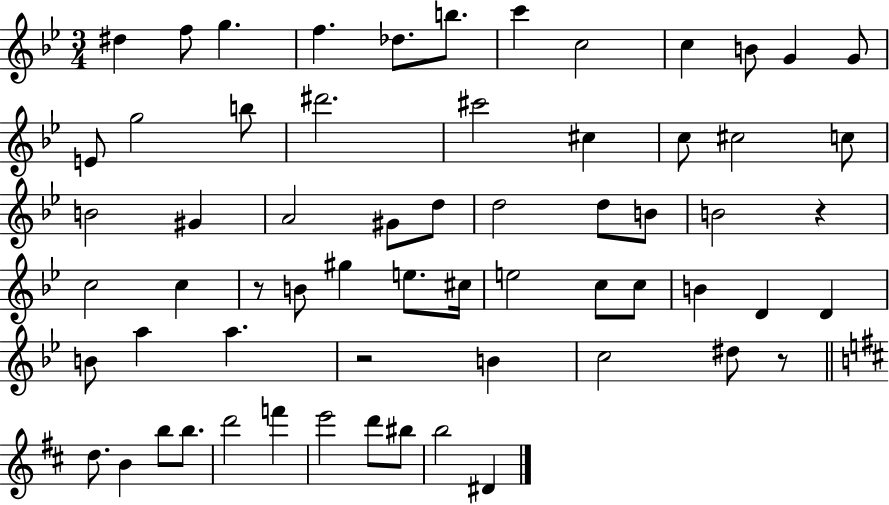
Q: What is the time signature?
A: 3/4